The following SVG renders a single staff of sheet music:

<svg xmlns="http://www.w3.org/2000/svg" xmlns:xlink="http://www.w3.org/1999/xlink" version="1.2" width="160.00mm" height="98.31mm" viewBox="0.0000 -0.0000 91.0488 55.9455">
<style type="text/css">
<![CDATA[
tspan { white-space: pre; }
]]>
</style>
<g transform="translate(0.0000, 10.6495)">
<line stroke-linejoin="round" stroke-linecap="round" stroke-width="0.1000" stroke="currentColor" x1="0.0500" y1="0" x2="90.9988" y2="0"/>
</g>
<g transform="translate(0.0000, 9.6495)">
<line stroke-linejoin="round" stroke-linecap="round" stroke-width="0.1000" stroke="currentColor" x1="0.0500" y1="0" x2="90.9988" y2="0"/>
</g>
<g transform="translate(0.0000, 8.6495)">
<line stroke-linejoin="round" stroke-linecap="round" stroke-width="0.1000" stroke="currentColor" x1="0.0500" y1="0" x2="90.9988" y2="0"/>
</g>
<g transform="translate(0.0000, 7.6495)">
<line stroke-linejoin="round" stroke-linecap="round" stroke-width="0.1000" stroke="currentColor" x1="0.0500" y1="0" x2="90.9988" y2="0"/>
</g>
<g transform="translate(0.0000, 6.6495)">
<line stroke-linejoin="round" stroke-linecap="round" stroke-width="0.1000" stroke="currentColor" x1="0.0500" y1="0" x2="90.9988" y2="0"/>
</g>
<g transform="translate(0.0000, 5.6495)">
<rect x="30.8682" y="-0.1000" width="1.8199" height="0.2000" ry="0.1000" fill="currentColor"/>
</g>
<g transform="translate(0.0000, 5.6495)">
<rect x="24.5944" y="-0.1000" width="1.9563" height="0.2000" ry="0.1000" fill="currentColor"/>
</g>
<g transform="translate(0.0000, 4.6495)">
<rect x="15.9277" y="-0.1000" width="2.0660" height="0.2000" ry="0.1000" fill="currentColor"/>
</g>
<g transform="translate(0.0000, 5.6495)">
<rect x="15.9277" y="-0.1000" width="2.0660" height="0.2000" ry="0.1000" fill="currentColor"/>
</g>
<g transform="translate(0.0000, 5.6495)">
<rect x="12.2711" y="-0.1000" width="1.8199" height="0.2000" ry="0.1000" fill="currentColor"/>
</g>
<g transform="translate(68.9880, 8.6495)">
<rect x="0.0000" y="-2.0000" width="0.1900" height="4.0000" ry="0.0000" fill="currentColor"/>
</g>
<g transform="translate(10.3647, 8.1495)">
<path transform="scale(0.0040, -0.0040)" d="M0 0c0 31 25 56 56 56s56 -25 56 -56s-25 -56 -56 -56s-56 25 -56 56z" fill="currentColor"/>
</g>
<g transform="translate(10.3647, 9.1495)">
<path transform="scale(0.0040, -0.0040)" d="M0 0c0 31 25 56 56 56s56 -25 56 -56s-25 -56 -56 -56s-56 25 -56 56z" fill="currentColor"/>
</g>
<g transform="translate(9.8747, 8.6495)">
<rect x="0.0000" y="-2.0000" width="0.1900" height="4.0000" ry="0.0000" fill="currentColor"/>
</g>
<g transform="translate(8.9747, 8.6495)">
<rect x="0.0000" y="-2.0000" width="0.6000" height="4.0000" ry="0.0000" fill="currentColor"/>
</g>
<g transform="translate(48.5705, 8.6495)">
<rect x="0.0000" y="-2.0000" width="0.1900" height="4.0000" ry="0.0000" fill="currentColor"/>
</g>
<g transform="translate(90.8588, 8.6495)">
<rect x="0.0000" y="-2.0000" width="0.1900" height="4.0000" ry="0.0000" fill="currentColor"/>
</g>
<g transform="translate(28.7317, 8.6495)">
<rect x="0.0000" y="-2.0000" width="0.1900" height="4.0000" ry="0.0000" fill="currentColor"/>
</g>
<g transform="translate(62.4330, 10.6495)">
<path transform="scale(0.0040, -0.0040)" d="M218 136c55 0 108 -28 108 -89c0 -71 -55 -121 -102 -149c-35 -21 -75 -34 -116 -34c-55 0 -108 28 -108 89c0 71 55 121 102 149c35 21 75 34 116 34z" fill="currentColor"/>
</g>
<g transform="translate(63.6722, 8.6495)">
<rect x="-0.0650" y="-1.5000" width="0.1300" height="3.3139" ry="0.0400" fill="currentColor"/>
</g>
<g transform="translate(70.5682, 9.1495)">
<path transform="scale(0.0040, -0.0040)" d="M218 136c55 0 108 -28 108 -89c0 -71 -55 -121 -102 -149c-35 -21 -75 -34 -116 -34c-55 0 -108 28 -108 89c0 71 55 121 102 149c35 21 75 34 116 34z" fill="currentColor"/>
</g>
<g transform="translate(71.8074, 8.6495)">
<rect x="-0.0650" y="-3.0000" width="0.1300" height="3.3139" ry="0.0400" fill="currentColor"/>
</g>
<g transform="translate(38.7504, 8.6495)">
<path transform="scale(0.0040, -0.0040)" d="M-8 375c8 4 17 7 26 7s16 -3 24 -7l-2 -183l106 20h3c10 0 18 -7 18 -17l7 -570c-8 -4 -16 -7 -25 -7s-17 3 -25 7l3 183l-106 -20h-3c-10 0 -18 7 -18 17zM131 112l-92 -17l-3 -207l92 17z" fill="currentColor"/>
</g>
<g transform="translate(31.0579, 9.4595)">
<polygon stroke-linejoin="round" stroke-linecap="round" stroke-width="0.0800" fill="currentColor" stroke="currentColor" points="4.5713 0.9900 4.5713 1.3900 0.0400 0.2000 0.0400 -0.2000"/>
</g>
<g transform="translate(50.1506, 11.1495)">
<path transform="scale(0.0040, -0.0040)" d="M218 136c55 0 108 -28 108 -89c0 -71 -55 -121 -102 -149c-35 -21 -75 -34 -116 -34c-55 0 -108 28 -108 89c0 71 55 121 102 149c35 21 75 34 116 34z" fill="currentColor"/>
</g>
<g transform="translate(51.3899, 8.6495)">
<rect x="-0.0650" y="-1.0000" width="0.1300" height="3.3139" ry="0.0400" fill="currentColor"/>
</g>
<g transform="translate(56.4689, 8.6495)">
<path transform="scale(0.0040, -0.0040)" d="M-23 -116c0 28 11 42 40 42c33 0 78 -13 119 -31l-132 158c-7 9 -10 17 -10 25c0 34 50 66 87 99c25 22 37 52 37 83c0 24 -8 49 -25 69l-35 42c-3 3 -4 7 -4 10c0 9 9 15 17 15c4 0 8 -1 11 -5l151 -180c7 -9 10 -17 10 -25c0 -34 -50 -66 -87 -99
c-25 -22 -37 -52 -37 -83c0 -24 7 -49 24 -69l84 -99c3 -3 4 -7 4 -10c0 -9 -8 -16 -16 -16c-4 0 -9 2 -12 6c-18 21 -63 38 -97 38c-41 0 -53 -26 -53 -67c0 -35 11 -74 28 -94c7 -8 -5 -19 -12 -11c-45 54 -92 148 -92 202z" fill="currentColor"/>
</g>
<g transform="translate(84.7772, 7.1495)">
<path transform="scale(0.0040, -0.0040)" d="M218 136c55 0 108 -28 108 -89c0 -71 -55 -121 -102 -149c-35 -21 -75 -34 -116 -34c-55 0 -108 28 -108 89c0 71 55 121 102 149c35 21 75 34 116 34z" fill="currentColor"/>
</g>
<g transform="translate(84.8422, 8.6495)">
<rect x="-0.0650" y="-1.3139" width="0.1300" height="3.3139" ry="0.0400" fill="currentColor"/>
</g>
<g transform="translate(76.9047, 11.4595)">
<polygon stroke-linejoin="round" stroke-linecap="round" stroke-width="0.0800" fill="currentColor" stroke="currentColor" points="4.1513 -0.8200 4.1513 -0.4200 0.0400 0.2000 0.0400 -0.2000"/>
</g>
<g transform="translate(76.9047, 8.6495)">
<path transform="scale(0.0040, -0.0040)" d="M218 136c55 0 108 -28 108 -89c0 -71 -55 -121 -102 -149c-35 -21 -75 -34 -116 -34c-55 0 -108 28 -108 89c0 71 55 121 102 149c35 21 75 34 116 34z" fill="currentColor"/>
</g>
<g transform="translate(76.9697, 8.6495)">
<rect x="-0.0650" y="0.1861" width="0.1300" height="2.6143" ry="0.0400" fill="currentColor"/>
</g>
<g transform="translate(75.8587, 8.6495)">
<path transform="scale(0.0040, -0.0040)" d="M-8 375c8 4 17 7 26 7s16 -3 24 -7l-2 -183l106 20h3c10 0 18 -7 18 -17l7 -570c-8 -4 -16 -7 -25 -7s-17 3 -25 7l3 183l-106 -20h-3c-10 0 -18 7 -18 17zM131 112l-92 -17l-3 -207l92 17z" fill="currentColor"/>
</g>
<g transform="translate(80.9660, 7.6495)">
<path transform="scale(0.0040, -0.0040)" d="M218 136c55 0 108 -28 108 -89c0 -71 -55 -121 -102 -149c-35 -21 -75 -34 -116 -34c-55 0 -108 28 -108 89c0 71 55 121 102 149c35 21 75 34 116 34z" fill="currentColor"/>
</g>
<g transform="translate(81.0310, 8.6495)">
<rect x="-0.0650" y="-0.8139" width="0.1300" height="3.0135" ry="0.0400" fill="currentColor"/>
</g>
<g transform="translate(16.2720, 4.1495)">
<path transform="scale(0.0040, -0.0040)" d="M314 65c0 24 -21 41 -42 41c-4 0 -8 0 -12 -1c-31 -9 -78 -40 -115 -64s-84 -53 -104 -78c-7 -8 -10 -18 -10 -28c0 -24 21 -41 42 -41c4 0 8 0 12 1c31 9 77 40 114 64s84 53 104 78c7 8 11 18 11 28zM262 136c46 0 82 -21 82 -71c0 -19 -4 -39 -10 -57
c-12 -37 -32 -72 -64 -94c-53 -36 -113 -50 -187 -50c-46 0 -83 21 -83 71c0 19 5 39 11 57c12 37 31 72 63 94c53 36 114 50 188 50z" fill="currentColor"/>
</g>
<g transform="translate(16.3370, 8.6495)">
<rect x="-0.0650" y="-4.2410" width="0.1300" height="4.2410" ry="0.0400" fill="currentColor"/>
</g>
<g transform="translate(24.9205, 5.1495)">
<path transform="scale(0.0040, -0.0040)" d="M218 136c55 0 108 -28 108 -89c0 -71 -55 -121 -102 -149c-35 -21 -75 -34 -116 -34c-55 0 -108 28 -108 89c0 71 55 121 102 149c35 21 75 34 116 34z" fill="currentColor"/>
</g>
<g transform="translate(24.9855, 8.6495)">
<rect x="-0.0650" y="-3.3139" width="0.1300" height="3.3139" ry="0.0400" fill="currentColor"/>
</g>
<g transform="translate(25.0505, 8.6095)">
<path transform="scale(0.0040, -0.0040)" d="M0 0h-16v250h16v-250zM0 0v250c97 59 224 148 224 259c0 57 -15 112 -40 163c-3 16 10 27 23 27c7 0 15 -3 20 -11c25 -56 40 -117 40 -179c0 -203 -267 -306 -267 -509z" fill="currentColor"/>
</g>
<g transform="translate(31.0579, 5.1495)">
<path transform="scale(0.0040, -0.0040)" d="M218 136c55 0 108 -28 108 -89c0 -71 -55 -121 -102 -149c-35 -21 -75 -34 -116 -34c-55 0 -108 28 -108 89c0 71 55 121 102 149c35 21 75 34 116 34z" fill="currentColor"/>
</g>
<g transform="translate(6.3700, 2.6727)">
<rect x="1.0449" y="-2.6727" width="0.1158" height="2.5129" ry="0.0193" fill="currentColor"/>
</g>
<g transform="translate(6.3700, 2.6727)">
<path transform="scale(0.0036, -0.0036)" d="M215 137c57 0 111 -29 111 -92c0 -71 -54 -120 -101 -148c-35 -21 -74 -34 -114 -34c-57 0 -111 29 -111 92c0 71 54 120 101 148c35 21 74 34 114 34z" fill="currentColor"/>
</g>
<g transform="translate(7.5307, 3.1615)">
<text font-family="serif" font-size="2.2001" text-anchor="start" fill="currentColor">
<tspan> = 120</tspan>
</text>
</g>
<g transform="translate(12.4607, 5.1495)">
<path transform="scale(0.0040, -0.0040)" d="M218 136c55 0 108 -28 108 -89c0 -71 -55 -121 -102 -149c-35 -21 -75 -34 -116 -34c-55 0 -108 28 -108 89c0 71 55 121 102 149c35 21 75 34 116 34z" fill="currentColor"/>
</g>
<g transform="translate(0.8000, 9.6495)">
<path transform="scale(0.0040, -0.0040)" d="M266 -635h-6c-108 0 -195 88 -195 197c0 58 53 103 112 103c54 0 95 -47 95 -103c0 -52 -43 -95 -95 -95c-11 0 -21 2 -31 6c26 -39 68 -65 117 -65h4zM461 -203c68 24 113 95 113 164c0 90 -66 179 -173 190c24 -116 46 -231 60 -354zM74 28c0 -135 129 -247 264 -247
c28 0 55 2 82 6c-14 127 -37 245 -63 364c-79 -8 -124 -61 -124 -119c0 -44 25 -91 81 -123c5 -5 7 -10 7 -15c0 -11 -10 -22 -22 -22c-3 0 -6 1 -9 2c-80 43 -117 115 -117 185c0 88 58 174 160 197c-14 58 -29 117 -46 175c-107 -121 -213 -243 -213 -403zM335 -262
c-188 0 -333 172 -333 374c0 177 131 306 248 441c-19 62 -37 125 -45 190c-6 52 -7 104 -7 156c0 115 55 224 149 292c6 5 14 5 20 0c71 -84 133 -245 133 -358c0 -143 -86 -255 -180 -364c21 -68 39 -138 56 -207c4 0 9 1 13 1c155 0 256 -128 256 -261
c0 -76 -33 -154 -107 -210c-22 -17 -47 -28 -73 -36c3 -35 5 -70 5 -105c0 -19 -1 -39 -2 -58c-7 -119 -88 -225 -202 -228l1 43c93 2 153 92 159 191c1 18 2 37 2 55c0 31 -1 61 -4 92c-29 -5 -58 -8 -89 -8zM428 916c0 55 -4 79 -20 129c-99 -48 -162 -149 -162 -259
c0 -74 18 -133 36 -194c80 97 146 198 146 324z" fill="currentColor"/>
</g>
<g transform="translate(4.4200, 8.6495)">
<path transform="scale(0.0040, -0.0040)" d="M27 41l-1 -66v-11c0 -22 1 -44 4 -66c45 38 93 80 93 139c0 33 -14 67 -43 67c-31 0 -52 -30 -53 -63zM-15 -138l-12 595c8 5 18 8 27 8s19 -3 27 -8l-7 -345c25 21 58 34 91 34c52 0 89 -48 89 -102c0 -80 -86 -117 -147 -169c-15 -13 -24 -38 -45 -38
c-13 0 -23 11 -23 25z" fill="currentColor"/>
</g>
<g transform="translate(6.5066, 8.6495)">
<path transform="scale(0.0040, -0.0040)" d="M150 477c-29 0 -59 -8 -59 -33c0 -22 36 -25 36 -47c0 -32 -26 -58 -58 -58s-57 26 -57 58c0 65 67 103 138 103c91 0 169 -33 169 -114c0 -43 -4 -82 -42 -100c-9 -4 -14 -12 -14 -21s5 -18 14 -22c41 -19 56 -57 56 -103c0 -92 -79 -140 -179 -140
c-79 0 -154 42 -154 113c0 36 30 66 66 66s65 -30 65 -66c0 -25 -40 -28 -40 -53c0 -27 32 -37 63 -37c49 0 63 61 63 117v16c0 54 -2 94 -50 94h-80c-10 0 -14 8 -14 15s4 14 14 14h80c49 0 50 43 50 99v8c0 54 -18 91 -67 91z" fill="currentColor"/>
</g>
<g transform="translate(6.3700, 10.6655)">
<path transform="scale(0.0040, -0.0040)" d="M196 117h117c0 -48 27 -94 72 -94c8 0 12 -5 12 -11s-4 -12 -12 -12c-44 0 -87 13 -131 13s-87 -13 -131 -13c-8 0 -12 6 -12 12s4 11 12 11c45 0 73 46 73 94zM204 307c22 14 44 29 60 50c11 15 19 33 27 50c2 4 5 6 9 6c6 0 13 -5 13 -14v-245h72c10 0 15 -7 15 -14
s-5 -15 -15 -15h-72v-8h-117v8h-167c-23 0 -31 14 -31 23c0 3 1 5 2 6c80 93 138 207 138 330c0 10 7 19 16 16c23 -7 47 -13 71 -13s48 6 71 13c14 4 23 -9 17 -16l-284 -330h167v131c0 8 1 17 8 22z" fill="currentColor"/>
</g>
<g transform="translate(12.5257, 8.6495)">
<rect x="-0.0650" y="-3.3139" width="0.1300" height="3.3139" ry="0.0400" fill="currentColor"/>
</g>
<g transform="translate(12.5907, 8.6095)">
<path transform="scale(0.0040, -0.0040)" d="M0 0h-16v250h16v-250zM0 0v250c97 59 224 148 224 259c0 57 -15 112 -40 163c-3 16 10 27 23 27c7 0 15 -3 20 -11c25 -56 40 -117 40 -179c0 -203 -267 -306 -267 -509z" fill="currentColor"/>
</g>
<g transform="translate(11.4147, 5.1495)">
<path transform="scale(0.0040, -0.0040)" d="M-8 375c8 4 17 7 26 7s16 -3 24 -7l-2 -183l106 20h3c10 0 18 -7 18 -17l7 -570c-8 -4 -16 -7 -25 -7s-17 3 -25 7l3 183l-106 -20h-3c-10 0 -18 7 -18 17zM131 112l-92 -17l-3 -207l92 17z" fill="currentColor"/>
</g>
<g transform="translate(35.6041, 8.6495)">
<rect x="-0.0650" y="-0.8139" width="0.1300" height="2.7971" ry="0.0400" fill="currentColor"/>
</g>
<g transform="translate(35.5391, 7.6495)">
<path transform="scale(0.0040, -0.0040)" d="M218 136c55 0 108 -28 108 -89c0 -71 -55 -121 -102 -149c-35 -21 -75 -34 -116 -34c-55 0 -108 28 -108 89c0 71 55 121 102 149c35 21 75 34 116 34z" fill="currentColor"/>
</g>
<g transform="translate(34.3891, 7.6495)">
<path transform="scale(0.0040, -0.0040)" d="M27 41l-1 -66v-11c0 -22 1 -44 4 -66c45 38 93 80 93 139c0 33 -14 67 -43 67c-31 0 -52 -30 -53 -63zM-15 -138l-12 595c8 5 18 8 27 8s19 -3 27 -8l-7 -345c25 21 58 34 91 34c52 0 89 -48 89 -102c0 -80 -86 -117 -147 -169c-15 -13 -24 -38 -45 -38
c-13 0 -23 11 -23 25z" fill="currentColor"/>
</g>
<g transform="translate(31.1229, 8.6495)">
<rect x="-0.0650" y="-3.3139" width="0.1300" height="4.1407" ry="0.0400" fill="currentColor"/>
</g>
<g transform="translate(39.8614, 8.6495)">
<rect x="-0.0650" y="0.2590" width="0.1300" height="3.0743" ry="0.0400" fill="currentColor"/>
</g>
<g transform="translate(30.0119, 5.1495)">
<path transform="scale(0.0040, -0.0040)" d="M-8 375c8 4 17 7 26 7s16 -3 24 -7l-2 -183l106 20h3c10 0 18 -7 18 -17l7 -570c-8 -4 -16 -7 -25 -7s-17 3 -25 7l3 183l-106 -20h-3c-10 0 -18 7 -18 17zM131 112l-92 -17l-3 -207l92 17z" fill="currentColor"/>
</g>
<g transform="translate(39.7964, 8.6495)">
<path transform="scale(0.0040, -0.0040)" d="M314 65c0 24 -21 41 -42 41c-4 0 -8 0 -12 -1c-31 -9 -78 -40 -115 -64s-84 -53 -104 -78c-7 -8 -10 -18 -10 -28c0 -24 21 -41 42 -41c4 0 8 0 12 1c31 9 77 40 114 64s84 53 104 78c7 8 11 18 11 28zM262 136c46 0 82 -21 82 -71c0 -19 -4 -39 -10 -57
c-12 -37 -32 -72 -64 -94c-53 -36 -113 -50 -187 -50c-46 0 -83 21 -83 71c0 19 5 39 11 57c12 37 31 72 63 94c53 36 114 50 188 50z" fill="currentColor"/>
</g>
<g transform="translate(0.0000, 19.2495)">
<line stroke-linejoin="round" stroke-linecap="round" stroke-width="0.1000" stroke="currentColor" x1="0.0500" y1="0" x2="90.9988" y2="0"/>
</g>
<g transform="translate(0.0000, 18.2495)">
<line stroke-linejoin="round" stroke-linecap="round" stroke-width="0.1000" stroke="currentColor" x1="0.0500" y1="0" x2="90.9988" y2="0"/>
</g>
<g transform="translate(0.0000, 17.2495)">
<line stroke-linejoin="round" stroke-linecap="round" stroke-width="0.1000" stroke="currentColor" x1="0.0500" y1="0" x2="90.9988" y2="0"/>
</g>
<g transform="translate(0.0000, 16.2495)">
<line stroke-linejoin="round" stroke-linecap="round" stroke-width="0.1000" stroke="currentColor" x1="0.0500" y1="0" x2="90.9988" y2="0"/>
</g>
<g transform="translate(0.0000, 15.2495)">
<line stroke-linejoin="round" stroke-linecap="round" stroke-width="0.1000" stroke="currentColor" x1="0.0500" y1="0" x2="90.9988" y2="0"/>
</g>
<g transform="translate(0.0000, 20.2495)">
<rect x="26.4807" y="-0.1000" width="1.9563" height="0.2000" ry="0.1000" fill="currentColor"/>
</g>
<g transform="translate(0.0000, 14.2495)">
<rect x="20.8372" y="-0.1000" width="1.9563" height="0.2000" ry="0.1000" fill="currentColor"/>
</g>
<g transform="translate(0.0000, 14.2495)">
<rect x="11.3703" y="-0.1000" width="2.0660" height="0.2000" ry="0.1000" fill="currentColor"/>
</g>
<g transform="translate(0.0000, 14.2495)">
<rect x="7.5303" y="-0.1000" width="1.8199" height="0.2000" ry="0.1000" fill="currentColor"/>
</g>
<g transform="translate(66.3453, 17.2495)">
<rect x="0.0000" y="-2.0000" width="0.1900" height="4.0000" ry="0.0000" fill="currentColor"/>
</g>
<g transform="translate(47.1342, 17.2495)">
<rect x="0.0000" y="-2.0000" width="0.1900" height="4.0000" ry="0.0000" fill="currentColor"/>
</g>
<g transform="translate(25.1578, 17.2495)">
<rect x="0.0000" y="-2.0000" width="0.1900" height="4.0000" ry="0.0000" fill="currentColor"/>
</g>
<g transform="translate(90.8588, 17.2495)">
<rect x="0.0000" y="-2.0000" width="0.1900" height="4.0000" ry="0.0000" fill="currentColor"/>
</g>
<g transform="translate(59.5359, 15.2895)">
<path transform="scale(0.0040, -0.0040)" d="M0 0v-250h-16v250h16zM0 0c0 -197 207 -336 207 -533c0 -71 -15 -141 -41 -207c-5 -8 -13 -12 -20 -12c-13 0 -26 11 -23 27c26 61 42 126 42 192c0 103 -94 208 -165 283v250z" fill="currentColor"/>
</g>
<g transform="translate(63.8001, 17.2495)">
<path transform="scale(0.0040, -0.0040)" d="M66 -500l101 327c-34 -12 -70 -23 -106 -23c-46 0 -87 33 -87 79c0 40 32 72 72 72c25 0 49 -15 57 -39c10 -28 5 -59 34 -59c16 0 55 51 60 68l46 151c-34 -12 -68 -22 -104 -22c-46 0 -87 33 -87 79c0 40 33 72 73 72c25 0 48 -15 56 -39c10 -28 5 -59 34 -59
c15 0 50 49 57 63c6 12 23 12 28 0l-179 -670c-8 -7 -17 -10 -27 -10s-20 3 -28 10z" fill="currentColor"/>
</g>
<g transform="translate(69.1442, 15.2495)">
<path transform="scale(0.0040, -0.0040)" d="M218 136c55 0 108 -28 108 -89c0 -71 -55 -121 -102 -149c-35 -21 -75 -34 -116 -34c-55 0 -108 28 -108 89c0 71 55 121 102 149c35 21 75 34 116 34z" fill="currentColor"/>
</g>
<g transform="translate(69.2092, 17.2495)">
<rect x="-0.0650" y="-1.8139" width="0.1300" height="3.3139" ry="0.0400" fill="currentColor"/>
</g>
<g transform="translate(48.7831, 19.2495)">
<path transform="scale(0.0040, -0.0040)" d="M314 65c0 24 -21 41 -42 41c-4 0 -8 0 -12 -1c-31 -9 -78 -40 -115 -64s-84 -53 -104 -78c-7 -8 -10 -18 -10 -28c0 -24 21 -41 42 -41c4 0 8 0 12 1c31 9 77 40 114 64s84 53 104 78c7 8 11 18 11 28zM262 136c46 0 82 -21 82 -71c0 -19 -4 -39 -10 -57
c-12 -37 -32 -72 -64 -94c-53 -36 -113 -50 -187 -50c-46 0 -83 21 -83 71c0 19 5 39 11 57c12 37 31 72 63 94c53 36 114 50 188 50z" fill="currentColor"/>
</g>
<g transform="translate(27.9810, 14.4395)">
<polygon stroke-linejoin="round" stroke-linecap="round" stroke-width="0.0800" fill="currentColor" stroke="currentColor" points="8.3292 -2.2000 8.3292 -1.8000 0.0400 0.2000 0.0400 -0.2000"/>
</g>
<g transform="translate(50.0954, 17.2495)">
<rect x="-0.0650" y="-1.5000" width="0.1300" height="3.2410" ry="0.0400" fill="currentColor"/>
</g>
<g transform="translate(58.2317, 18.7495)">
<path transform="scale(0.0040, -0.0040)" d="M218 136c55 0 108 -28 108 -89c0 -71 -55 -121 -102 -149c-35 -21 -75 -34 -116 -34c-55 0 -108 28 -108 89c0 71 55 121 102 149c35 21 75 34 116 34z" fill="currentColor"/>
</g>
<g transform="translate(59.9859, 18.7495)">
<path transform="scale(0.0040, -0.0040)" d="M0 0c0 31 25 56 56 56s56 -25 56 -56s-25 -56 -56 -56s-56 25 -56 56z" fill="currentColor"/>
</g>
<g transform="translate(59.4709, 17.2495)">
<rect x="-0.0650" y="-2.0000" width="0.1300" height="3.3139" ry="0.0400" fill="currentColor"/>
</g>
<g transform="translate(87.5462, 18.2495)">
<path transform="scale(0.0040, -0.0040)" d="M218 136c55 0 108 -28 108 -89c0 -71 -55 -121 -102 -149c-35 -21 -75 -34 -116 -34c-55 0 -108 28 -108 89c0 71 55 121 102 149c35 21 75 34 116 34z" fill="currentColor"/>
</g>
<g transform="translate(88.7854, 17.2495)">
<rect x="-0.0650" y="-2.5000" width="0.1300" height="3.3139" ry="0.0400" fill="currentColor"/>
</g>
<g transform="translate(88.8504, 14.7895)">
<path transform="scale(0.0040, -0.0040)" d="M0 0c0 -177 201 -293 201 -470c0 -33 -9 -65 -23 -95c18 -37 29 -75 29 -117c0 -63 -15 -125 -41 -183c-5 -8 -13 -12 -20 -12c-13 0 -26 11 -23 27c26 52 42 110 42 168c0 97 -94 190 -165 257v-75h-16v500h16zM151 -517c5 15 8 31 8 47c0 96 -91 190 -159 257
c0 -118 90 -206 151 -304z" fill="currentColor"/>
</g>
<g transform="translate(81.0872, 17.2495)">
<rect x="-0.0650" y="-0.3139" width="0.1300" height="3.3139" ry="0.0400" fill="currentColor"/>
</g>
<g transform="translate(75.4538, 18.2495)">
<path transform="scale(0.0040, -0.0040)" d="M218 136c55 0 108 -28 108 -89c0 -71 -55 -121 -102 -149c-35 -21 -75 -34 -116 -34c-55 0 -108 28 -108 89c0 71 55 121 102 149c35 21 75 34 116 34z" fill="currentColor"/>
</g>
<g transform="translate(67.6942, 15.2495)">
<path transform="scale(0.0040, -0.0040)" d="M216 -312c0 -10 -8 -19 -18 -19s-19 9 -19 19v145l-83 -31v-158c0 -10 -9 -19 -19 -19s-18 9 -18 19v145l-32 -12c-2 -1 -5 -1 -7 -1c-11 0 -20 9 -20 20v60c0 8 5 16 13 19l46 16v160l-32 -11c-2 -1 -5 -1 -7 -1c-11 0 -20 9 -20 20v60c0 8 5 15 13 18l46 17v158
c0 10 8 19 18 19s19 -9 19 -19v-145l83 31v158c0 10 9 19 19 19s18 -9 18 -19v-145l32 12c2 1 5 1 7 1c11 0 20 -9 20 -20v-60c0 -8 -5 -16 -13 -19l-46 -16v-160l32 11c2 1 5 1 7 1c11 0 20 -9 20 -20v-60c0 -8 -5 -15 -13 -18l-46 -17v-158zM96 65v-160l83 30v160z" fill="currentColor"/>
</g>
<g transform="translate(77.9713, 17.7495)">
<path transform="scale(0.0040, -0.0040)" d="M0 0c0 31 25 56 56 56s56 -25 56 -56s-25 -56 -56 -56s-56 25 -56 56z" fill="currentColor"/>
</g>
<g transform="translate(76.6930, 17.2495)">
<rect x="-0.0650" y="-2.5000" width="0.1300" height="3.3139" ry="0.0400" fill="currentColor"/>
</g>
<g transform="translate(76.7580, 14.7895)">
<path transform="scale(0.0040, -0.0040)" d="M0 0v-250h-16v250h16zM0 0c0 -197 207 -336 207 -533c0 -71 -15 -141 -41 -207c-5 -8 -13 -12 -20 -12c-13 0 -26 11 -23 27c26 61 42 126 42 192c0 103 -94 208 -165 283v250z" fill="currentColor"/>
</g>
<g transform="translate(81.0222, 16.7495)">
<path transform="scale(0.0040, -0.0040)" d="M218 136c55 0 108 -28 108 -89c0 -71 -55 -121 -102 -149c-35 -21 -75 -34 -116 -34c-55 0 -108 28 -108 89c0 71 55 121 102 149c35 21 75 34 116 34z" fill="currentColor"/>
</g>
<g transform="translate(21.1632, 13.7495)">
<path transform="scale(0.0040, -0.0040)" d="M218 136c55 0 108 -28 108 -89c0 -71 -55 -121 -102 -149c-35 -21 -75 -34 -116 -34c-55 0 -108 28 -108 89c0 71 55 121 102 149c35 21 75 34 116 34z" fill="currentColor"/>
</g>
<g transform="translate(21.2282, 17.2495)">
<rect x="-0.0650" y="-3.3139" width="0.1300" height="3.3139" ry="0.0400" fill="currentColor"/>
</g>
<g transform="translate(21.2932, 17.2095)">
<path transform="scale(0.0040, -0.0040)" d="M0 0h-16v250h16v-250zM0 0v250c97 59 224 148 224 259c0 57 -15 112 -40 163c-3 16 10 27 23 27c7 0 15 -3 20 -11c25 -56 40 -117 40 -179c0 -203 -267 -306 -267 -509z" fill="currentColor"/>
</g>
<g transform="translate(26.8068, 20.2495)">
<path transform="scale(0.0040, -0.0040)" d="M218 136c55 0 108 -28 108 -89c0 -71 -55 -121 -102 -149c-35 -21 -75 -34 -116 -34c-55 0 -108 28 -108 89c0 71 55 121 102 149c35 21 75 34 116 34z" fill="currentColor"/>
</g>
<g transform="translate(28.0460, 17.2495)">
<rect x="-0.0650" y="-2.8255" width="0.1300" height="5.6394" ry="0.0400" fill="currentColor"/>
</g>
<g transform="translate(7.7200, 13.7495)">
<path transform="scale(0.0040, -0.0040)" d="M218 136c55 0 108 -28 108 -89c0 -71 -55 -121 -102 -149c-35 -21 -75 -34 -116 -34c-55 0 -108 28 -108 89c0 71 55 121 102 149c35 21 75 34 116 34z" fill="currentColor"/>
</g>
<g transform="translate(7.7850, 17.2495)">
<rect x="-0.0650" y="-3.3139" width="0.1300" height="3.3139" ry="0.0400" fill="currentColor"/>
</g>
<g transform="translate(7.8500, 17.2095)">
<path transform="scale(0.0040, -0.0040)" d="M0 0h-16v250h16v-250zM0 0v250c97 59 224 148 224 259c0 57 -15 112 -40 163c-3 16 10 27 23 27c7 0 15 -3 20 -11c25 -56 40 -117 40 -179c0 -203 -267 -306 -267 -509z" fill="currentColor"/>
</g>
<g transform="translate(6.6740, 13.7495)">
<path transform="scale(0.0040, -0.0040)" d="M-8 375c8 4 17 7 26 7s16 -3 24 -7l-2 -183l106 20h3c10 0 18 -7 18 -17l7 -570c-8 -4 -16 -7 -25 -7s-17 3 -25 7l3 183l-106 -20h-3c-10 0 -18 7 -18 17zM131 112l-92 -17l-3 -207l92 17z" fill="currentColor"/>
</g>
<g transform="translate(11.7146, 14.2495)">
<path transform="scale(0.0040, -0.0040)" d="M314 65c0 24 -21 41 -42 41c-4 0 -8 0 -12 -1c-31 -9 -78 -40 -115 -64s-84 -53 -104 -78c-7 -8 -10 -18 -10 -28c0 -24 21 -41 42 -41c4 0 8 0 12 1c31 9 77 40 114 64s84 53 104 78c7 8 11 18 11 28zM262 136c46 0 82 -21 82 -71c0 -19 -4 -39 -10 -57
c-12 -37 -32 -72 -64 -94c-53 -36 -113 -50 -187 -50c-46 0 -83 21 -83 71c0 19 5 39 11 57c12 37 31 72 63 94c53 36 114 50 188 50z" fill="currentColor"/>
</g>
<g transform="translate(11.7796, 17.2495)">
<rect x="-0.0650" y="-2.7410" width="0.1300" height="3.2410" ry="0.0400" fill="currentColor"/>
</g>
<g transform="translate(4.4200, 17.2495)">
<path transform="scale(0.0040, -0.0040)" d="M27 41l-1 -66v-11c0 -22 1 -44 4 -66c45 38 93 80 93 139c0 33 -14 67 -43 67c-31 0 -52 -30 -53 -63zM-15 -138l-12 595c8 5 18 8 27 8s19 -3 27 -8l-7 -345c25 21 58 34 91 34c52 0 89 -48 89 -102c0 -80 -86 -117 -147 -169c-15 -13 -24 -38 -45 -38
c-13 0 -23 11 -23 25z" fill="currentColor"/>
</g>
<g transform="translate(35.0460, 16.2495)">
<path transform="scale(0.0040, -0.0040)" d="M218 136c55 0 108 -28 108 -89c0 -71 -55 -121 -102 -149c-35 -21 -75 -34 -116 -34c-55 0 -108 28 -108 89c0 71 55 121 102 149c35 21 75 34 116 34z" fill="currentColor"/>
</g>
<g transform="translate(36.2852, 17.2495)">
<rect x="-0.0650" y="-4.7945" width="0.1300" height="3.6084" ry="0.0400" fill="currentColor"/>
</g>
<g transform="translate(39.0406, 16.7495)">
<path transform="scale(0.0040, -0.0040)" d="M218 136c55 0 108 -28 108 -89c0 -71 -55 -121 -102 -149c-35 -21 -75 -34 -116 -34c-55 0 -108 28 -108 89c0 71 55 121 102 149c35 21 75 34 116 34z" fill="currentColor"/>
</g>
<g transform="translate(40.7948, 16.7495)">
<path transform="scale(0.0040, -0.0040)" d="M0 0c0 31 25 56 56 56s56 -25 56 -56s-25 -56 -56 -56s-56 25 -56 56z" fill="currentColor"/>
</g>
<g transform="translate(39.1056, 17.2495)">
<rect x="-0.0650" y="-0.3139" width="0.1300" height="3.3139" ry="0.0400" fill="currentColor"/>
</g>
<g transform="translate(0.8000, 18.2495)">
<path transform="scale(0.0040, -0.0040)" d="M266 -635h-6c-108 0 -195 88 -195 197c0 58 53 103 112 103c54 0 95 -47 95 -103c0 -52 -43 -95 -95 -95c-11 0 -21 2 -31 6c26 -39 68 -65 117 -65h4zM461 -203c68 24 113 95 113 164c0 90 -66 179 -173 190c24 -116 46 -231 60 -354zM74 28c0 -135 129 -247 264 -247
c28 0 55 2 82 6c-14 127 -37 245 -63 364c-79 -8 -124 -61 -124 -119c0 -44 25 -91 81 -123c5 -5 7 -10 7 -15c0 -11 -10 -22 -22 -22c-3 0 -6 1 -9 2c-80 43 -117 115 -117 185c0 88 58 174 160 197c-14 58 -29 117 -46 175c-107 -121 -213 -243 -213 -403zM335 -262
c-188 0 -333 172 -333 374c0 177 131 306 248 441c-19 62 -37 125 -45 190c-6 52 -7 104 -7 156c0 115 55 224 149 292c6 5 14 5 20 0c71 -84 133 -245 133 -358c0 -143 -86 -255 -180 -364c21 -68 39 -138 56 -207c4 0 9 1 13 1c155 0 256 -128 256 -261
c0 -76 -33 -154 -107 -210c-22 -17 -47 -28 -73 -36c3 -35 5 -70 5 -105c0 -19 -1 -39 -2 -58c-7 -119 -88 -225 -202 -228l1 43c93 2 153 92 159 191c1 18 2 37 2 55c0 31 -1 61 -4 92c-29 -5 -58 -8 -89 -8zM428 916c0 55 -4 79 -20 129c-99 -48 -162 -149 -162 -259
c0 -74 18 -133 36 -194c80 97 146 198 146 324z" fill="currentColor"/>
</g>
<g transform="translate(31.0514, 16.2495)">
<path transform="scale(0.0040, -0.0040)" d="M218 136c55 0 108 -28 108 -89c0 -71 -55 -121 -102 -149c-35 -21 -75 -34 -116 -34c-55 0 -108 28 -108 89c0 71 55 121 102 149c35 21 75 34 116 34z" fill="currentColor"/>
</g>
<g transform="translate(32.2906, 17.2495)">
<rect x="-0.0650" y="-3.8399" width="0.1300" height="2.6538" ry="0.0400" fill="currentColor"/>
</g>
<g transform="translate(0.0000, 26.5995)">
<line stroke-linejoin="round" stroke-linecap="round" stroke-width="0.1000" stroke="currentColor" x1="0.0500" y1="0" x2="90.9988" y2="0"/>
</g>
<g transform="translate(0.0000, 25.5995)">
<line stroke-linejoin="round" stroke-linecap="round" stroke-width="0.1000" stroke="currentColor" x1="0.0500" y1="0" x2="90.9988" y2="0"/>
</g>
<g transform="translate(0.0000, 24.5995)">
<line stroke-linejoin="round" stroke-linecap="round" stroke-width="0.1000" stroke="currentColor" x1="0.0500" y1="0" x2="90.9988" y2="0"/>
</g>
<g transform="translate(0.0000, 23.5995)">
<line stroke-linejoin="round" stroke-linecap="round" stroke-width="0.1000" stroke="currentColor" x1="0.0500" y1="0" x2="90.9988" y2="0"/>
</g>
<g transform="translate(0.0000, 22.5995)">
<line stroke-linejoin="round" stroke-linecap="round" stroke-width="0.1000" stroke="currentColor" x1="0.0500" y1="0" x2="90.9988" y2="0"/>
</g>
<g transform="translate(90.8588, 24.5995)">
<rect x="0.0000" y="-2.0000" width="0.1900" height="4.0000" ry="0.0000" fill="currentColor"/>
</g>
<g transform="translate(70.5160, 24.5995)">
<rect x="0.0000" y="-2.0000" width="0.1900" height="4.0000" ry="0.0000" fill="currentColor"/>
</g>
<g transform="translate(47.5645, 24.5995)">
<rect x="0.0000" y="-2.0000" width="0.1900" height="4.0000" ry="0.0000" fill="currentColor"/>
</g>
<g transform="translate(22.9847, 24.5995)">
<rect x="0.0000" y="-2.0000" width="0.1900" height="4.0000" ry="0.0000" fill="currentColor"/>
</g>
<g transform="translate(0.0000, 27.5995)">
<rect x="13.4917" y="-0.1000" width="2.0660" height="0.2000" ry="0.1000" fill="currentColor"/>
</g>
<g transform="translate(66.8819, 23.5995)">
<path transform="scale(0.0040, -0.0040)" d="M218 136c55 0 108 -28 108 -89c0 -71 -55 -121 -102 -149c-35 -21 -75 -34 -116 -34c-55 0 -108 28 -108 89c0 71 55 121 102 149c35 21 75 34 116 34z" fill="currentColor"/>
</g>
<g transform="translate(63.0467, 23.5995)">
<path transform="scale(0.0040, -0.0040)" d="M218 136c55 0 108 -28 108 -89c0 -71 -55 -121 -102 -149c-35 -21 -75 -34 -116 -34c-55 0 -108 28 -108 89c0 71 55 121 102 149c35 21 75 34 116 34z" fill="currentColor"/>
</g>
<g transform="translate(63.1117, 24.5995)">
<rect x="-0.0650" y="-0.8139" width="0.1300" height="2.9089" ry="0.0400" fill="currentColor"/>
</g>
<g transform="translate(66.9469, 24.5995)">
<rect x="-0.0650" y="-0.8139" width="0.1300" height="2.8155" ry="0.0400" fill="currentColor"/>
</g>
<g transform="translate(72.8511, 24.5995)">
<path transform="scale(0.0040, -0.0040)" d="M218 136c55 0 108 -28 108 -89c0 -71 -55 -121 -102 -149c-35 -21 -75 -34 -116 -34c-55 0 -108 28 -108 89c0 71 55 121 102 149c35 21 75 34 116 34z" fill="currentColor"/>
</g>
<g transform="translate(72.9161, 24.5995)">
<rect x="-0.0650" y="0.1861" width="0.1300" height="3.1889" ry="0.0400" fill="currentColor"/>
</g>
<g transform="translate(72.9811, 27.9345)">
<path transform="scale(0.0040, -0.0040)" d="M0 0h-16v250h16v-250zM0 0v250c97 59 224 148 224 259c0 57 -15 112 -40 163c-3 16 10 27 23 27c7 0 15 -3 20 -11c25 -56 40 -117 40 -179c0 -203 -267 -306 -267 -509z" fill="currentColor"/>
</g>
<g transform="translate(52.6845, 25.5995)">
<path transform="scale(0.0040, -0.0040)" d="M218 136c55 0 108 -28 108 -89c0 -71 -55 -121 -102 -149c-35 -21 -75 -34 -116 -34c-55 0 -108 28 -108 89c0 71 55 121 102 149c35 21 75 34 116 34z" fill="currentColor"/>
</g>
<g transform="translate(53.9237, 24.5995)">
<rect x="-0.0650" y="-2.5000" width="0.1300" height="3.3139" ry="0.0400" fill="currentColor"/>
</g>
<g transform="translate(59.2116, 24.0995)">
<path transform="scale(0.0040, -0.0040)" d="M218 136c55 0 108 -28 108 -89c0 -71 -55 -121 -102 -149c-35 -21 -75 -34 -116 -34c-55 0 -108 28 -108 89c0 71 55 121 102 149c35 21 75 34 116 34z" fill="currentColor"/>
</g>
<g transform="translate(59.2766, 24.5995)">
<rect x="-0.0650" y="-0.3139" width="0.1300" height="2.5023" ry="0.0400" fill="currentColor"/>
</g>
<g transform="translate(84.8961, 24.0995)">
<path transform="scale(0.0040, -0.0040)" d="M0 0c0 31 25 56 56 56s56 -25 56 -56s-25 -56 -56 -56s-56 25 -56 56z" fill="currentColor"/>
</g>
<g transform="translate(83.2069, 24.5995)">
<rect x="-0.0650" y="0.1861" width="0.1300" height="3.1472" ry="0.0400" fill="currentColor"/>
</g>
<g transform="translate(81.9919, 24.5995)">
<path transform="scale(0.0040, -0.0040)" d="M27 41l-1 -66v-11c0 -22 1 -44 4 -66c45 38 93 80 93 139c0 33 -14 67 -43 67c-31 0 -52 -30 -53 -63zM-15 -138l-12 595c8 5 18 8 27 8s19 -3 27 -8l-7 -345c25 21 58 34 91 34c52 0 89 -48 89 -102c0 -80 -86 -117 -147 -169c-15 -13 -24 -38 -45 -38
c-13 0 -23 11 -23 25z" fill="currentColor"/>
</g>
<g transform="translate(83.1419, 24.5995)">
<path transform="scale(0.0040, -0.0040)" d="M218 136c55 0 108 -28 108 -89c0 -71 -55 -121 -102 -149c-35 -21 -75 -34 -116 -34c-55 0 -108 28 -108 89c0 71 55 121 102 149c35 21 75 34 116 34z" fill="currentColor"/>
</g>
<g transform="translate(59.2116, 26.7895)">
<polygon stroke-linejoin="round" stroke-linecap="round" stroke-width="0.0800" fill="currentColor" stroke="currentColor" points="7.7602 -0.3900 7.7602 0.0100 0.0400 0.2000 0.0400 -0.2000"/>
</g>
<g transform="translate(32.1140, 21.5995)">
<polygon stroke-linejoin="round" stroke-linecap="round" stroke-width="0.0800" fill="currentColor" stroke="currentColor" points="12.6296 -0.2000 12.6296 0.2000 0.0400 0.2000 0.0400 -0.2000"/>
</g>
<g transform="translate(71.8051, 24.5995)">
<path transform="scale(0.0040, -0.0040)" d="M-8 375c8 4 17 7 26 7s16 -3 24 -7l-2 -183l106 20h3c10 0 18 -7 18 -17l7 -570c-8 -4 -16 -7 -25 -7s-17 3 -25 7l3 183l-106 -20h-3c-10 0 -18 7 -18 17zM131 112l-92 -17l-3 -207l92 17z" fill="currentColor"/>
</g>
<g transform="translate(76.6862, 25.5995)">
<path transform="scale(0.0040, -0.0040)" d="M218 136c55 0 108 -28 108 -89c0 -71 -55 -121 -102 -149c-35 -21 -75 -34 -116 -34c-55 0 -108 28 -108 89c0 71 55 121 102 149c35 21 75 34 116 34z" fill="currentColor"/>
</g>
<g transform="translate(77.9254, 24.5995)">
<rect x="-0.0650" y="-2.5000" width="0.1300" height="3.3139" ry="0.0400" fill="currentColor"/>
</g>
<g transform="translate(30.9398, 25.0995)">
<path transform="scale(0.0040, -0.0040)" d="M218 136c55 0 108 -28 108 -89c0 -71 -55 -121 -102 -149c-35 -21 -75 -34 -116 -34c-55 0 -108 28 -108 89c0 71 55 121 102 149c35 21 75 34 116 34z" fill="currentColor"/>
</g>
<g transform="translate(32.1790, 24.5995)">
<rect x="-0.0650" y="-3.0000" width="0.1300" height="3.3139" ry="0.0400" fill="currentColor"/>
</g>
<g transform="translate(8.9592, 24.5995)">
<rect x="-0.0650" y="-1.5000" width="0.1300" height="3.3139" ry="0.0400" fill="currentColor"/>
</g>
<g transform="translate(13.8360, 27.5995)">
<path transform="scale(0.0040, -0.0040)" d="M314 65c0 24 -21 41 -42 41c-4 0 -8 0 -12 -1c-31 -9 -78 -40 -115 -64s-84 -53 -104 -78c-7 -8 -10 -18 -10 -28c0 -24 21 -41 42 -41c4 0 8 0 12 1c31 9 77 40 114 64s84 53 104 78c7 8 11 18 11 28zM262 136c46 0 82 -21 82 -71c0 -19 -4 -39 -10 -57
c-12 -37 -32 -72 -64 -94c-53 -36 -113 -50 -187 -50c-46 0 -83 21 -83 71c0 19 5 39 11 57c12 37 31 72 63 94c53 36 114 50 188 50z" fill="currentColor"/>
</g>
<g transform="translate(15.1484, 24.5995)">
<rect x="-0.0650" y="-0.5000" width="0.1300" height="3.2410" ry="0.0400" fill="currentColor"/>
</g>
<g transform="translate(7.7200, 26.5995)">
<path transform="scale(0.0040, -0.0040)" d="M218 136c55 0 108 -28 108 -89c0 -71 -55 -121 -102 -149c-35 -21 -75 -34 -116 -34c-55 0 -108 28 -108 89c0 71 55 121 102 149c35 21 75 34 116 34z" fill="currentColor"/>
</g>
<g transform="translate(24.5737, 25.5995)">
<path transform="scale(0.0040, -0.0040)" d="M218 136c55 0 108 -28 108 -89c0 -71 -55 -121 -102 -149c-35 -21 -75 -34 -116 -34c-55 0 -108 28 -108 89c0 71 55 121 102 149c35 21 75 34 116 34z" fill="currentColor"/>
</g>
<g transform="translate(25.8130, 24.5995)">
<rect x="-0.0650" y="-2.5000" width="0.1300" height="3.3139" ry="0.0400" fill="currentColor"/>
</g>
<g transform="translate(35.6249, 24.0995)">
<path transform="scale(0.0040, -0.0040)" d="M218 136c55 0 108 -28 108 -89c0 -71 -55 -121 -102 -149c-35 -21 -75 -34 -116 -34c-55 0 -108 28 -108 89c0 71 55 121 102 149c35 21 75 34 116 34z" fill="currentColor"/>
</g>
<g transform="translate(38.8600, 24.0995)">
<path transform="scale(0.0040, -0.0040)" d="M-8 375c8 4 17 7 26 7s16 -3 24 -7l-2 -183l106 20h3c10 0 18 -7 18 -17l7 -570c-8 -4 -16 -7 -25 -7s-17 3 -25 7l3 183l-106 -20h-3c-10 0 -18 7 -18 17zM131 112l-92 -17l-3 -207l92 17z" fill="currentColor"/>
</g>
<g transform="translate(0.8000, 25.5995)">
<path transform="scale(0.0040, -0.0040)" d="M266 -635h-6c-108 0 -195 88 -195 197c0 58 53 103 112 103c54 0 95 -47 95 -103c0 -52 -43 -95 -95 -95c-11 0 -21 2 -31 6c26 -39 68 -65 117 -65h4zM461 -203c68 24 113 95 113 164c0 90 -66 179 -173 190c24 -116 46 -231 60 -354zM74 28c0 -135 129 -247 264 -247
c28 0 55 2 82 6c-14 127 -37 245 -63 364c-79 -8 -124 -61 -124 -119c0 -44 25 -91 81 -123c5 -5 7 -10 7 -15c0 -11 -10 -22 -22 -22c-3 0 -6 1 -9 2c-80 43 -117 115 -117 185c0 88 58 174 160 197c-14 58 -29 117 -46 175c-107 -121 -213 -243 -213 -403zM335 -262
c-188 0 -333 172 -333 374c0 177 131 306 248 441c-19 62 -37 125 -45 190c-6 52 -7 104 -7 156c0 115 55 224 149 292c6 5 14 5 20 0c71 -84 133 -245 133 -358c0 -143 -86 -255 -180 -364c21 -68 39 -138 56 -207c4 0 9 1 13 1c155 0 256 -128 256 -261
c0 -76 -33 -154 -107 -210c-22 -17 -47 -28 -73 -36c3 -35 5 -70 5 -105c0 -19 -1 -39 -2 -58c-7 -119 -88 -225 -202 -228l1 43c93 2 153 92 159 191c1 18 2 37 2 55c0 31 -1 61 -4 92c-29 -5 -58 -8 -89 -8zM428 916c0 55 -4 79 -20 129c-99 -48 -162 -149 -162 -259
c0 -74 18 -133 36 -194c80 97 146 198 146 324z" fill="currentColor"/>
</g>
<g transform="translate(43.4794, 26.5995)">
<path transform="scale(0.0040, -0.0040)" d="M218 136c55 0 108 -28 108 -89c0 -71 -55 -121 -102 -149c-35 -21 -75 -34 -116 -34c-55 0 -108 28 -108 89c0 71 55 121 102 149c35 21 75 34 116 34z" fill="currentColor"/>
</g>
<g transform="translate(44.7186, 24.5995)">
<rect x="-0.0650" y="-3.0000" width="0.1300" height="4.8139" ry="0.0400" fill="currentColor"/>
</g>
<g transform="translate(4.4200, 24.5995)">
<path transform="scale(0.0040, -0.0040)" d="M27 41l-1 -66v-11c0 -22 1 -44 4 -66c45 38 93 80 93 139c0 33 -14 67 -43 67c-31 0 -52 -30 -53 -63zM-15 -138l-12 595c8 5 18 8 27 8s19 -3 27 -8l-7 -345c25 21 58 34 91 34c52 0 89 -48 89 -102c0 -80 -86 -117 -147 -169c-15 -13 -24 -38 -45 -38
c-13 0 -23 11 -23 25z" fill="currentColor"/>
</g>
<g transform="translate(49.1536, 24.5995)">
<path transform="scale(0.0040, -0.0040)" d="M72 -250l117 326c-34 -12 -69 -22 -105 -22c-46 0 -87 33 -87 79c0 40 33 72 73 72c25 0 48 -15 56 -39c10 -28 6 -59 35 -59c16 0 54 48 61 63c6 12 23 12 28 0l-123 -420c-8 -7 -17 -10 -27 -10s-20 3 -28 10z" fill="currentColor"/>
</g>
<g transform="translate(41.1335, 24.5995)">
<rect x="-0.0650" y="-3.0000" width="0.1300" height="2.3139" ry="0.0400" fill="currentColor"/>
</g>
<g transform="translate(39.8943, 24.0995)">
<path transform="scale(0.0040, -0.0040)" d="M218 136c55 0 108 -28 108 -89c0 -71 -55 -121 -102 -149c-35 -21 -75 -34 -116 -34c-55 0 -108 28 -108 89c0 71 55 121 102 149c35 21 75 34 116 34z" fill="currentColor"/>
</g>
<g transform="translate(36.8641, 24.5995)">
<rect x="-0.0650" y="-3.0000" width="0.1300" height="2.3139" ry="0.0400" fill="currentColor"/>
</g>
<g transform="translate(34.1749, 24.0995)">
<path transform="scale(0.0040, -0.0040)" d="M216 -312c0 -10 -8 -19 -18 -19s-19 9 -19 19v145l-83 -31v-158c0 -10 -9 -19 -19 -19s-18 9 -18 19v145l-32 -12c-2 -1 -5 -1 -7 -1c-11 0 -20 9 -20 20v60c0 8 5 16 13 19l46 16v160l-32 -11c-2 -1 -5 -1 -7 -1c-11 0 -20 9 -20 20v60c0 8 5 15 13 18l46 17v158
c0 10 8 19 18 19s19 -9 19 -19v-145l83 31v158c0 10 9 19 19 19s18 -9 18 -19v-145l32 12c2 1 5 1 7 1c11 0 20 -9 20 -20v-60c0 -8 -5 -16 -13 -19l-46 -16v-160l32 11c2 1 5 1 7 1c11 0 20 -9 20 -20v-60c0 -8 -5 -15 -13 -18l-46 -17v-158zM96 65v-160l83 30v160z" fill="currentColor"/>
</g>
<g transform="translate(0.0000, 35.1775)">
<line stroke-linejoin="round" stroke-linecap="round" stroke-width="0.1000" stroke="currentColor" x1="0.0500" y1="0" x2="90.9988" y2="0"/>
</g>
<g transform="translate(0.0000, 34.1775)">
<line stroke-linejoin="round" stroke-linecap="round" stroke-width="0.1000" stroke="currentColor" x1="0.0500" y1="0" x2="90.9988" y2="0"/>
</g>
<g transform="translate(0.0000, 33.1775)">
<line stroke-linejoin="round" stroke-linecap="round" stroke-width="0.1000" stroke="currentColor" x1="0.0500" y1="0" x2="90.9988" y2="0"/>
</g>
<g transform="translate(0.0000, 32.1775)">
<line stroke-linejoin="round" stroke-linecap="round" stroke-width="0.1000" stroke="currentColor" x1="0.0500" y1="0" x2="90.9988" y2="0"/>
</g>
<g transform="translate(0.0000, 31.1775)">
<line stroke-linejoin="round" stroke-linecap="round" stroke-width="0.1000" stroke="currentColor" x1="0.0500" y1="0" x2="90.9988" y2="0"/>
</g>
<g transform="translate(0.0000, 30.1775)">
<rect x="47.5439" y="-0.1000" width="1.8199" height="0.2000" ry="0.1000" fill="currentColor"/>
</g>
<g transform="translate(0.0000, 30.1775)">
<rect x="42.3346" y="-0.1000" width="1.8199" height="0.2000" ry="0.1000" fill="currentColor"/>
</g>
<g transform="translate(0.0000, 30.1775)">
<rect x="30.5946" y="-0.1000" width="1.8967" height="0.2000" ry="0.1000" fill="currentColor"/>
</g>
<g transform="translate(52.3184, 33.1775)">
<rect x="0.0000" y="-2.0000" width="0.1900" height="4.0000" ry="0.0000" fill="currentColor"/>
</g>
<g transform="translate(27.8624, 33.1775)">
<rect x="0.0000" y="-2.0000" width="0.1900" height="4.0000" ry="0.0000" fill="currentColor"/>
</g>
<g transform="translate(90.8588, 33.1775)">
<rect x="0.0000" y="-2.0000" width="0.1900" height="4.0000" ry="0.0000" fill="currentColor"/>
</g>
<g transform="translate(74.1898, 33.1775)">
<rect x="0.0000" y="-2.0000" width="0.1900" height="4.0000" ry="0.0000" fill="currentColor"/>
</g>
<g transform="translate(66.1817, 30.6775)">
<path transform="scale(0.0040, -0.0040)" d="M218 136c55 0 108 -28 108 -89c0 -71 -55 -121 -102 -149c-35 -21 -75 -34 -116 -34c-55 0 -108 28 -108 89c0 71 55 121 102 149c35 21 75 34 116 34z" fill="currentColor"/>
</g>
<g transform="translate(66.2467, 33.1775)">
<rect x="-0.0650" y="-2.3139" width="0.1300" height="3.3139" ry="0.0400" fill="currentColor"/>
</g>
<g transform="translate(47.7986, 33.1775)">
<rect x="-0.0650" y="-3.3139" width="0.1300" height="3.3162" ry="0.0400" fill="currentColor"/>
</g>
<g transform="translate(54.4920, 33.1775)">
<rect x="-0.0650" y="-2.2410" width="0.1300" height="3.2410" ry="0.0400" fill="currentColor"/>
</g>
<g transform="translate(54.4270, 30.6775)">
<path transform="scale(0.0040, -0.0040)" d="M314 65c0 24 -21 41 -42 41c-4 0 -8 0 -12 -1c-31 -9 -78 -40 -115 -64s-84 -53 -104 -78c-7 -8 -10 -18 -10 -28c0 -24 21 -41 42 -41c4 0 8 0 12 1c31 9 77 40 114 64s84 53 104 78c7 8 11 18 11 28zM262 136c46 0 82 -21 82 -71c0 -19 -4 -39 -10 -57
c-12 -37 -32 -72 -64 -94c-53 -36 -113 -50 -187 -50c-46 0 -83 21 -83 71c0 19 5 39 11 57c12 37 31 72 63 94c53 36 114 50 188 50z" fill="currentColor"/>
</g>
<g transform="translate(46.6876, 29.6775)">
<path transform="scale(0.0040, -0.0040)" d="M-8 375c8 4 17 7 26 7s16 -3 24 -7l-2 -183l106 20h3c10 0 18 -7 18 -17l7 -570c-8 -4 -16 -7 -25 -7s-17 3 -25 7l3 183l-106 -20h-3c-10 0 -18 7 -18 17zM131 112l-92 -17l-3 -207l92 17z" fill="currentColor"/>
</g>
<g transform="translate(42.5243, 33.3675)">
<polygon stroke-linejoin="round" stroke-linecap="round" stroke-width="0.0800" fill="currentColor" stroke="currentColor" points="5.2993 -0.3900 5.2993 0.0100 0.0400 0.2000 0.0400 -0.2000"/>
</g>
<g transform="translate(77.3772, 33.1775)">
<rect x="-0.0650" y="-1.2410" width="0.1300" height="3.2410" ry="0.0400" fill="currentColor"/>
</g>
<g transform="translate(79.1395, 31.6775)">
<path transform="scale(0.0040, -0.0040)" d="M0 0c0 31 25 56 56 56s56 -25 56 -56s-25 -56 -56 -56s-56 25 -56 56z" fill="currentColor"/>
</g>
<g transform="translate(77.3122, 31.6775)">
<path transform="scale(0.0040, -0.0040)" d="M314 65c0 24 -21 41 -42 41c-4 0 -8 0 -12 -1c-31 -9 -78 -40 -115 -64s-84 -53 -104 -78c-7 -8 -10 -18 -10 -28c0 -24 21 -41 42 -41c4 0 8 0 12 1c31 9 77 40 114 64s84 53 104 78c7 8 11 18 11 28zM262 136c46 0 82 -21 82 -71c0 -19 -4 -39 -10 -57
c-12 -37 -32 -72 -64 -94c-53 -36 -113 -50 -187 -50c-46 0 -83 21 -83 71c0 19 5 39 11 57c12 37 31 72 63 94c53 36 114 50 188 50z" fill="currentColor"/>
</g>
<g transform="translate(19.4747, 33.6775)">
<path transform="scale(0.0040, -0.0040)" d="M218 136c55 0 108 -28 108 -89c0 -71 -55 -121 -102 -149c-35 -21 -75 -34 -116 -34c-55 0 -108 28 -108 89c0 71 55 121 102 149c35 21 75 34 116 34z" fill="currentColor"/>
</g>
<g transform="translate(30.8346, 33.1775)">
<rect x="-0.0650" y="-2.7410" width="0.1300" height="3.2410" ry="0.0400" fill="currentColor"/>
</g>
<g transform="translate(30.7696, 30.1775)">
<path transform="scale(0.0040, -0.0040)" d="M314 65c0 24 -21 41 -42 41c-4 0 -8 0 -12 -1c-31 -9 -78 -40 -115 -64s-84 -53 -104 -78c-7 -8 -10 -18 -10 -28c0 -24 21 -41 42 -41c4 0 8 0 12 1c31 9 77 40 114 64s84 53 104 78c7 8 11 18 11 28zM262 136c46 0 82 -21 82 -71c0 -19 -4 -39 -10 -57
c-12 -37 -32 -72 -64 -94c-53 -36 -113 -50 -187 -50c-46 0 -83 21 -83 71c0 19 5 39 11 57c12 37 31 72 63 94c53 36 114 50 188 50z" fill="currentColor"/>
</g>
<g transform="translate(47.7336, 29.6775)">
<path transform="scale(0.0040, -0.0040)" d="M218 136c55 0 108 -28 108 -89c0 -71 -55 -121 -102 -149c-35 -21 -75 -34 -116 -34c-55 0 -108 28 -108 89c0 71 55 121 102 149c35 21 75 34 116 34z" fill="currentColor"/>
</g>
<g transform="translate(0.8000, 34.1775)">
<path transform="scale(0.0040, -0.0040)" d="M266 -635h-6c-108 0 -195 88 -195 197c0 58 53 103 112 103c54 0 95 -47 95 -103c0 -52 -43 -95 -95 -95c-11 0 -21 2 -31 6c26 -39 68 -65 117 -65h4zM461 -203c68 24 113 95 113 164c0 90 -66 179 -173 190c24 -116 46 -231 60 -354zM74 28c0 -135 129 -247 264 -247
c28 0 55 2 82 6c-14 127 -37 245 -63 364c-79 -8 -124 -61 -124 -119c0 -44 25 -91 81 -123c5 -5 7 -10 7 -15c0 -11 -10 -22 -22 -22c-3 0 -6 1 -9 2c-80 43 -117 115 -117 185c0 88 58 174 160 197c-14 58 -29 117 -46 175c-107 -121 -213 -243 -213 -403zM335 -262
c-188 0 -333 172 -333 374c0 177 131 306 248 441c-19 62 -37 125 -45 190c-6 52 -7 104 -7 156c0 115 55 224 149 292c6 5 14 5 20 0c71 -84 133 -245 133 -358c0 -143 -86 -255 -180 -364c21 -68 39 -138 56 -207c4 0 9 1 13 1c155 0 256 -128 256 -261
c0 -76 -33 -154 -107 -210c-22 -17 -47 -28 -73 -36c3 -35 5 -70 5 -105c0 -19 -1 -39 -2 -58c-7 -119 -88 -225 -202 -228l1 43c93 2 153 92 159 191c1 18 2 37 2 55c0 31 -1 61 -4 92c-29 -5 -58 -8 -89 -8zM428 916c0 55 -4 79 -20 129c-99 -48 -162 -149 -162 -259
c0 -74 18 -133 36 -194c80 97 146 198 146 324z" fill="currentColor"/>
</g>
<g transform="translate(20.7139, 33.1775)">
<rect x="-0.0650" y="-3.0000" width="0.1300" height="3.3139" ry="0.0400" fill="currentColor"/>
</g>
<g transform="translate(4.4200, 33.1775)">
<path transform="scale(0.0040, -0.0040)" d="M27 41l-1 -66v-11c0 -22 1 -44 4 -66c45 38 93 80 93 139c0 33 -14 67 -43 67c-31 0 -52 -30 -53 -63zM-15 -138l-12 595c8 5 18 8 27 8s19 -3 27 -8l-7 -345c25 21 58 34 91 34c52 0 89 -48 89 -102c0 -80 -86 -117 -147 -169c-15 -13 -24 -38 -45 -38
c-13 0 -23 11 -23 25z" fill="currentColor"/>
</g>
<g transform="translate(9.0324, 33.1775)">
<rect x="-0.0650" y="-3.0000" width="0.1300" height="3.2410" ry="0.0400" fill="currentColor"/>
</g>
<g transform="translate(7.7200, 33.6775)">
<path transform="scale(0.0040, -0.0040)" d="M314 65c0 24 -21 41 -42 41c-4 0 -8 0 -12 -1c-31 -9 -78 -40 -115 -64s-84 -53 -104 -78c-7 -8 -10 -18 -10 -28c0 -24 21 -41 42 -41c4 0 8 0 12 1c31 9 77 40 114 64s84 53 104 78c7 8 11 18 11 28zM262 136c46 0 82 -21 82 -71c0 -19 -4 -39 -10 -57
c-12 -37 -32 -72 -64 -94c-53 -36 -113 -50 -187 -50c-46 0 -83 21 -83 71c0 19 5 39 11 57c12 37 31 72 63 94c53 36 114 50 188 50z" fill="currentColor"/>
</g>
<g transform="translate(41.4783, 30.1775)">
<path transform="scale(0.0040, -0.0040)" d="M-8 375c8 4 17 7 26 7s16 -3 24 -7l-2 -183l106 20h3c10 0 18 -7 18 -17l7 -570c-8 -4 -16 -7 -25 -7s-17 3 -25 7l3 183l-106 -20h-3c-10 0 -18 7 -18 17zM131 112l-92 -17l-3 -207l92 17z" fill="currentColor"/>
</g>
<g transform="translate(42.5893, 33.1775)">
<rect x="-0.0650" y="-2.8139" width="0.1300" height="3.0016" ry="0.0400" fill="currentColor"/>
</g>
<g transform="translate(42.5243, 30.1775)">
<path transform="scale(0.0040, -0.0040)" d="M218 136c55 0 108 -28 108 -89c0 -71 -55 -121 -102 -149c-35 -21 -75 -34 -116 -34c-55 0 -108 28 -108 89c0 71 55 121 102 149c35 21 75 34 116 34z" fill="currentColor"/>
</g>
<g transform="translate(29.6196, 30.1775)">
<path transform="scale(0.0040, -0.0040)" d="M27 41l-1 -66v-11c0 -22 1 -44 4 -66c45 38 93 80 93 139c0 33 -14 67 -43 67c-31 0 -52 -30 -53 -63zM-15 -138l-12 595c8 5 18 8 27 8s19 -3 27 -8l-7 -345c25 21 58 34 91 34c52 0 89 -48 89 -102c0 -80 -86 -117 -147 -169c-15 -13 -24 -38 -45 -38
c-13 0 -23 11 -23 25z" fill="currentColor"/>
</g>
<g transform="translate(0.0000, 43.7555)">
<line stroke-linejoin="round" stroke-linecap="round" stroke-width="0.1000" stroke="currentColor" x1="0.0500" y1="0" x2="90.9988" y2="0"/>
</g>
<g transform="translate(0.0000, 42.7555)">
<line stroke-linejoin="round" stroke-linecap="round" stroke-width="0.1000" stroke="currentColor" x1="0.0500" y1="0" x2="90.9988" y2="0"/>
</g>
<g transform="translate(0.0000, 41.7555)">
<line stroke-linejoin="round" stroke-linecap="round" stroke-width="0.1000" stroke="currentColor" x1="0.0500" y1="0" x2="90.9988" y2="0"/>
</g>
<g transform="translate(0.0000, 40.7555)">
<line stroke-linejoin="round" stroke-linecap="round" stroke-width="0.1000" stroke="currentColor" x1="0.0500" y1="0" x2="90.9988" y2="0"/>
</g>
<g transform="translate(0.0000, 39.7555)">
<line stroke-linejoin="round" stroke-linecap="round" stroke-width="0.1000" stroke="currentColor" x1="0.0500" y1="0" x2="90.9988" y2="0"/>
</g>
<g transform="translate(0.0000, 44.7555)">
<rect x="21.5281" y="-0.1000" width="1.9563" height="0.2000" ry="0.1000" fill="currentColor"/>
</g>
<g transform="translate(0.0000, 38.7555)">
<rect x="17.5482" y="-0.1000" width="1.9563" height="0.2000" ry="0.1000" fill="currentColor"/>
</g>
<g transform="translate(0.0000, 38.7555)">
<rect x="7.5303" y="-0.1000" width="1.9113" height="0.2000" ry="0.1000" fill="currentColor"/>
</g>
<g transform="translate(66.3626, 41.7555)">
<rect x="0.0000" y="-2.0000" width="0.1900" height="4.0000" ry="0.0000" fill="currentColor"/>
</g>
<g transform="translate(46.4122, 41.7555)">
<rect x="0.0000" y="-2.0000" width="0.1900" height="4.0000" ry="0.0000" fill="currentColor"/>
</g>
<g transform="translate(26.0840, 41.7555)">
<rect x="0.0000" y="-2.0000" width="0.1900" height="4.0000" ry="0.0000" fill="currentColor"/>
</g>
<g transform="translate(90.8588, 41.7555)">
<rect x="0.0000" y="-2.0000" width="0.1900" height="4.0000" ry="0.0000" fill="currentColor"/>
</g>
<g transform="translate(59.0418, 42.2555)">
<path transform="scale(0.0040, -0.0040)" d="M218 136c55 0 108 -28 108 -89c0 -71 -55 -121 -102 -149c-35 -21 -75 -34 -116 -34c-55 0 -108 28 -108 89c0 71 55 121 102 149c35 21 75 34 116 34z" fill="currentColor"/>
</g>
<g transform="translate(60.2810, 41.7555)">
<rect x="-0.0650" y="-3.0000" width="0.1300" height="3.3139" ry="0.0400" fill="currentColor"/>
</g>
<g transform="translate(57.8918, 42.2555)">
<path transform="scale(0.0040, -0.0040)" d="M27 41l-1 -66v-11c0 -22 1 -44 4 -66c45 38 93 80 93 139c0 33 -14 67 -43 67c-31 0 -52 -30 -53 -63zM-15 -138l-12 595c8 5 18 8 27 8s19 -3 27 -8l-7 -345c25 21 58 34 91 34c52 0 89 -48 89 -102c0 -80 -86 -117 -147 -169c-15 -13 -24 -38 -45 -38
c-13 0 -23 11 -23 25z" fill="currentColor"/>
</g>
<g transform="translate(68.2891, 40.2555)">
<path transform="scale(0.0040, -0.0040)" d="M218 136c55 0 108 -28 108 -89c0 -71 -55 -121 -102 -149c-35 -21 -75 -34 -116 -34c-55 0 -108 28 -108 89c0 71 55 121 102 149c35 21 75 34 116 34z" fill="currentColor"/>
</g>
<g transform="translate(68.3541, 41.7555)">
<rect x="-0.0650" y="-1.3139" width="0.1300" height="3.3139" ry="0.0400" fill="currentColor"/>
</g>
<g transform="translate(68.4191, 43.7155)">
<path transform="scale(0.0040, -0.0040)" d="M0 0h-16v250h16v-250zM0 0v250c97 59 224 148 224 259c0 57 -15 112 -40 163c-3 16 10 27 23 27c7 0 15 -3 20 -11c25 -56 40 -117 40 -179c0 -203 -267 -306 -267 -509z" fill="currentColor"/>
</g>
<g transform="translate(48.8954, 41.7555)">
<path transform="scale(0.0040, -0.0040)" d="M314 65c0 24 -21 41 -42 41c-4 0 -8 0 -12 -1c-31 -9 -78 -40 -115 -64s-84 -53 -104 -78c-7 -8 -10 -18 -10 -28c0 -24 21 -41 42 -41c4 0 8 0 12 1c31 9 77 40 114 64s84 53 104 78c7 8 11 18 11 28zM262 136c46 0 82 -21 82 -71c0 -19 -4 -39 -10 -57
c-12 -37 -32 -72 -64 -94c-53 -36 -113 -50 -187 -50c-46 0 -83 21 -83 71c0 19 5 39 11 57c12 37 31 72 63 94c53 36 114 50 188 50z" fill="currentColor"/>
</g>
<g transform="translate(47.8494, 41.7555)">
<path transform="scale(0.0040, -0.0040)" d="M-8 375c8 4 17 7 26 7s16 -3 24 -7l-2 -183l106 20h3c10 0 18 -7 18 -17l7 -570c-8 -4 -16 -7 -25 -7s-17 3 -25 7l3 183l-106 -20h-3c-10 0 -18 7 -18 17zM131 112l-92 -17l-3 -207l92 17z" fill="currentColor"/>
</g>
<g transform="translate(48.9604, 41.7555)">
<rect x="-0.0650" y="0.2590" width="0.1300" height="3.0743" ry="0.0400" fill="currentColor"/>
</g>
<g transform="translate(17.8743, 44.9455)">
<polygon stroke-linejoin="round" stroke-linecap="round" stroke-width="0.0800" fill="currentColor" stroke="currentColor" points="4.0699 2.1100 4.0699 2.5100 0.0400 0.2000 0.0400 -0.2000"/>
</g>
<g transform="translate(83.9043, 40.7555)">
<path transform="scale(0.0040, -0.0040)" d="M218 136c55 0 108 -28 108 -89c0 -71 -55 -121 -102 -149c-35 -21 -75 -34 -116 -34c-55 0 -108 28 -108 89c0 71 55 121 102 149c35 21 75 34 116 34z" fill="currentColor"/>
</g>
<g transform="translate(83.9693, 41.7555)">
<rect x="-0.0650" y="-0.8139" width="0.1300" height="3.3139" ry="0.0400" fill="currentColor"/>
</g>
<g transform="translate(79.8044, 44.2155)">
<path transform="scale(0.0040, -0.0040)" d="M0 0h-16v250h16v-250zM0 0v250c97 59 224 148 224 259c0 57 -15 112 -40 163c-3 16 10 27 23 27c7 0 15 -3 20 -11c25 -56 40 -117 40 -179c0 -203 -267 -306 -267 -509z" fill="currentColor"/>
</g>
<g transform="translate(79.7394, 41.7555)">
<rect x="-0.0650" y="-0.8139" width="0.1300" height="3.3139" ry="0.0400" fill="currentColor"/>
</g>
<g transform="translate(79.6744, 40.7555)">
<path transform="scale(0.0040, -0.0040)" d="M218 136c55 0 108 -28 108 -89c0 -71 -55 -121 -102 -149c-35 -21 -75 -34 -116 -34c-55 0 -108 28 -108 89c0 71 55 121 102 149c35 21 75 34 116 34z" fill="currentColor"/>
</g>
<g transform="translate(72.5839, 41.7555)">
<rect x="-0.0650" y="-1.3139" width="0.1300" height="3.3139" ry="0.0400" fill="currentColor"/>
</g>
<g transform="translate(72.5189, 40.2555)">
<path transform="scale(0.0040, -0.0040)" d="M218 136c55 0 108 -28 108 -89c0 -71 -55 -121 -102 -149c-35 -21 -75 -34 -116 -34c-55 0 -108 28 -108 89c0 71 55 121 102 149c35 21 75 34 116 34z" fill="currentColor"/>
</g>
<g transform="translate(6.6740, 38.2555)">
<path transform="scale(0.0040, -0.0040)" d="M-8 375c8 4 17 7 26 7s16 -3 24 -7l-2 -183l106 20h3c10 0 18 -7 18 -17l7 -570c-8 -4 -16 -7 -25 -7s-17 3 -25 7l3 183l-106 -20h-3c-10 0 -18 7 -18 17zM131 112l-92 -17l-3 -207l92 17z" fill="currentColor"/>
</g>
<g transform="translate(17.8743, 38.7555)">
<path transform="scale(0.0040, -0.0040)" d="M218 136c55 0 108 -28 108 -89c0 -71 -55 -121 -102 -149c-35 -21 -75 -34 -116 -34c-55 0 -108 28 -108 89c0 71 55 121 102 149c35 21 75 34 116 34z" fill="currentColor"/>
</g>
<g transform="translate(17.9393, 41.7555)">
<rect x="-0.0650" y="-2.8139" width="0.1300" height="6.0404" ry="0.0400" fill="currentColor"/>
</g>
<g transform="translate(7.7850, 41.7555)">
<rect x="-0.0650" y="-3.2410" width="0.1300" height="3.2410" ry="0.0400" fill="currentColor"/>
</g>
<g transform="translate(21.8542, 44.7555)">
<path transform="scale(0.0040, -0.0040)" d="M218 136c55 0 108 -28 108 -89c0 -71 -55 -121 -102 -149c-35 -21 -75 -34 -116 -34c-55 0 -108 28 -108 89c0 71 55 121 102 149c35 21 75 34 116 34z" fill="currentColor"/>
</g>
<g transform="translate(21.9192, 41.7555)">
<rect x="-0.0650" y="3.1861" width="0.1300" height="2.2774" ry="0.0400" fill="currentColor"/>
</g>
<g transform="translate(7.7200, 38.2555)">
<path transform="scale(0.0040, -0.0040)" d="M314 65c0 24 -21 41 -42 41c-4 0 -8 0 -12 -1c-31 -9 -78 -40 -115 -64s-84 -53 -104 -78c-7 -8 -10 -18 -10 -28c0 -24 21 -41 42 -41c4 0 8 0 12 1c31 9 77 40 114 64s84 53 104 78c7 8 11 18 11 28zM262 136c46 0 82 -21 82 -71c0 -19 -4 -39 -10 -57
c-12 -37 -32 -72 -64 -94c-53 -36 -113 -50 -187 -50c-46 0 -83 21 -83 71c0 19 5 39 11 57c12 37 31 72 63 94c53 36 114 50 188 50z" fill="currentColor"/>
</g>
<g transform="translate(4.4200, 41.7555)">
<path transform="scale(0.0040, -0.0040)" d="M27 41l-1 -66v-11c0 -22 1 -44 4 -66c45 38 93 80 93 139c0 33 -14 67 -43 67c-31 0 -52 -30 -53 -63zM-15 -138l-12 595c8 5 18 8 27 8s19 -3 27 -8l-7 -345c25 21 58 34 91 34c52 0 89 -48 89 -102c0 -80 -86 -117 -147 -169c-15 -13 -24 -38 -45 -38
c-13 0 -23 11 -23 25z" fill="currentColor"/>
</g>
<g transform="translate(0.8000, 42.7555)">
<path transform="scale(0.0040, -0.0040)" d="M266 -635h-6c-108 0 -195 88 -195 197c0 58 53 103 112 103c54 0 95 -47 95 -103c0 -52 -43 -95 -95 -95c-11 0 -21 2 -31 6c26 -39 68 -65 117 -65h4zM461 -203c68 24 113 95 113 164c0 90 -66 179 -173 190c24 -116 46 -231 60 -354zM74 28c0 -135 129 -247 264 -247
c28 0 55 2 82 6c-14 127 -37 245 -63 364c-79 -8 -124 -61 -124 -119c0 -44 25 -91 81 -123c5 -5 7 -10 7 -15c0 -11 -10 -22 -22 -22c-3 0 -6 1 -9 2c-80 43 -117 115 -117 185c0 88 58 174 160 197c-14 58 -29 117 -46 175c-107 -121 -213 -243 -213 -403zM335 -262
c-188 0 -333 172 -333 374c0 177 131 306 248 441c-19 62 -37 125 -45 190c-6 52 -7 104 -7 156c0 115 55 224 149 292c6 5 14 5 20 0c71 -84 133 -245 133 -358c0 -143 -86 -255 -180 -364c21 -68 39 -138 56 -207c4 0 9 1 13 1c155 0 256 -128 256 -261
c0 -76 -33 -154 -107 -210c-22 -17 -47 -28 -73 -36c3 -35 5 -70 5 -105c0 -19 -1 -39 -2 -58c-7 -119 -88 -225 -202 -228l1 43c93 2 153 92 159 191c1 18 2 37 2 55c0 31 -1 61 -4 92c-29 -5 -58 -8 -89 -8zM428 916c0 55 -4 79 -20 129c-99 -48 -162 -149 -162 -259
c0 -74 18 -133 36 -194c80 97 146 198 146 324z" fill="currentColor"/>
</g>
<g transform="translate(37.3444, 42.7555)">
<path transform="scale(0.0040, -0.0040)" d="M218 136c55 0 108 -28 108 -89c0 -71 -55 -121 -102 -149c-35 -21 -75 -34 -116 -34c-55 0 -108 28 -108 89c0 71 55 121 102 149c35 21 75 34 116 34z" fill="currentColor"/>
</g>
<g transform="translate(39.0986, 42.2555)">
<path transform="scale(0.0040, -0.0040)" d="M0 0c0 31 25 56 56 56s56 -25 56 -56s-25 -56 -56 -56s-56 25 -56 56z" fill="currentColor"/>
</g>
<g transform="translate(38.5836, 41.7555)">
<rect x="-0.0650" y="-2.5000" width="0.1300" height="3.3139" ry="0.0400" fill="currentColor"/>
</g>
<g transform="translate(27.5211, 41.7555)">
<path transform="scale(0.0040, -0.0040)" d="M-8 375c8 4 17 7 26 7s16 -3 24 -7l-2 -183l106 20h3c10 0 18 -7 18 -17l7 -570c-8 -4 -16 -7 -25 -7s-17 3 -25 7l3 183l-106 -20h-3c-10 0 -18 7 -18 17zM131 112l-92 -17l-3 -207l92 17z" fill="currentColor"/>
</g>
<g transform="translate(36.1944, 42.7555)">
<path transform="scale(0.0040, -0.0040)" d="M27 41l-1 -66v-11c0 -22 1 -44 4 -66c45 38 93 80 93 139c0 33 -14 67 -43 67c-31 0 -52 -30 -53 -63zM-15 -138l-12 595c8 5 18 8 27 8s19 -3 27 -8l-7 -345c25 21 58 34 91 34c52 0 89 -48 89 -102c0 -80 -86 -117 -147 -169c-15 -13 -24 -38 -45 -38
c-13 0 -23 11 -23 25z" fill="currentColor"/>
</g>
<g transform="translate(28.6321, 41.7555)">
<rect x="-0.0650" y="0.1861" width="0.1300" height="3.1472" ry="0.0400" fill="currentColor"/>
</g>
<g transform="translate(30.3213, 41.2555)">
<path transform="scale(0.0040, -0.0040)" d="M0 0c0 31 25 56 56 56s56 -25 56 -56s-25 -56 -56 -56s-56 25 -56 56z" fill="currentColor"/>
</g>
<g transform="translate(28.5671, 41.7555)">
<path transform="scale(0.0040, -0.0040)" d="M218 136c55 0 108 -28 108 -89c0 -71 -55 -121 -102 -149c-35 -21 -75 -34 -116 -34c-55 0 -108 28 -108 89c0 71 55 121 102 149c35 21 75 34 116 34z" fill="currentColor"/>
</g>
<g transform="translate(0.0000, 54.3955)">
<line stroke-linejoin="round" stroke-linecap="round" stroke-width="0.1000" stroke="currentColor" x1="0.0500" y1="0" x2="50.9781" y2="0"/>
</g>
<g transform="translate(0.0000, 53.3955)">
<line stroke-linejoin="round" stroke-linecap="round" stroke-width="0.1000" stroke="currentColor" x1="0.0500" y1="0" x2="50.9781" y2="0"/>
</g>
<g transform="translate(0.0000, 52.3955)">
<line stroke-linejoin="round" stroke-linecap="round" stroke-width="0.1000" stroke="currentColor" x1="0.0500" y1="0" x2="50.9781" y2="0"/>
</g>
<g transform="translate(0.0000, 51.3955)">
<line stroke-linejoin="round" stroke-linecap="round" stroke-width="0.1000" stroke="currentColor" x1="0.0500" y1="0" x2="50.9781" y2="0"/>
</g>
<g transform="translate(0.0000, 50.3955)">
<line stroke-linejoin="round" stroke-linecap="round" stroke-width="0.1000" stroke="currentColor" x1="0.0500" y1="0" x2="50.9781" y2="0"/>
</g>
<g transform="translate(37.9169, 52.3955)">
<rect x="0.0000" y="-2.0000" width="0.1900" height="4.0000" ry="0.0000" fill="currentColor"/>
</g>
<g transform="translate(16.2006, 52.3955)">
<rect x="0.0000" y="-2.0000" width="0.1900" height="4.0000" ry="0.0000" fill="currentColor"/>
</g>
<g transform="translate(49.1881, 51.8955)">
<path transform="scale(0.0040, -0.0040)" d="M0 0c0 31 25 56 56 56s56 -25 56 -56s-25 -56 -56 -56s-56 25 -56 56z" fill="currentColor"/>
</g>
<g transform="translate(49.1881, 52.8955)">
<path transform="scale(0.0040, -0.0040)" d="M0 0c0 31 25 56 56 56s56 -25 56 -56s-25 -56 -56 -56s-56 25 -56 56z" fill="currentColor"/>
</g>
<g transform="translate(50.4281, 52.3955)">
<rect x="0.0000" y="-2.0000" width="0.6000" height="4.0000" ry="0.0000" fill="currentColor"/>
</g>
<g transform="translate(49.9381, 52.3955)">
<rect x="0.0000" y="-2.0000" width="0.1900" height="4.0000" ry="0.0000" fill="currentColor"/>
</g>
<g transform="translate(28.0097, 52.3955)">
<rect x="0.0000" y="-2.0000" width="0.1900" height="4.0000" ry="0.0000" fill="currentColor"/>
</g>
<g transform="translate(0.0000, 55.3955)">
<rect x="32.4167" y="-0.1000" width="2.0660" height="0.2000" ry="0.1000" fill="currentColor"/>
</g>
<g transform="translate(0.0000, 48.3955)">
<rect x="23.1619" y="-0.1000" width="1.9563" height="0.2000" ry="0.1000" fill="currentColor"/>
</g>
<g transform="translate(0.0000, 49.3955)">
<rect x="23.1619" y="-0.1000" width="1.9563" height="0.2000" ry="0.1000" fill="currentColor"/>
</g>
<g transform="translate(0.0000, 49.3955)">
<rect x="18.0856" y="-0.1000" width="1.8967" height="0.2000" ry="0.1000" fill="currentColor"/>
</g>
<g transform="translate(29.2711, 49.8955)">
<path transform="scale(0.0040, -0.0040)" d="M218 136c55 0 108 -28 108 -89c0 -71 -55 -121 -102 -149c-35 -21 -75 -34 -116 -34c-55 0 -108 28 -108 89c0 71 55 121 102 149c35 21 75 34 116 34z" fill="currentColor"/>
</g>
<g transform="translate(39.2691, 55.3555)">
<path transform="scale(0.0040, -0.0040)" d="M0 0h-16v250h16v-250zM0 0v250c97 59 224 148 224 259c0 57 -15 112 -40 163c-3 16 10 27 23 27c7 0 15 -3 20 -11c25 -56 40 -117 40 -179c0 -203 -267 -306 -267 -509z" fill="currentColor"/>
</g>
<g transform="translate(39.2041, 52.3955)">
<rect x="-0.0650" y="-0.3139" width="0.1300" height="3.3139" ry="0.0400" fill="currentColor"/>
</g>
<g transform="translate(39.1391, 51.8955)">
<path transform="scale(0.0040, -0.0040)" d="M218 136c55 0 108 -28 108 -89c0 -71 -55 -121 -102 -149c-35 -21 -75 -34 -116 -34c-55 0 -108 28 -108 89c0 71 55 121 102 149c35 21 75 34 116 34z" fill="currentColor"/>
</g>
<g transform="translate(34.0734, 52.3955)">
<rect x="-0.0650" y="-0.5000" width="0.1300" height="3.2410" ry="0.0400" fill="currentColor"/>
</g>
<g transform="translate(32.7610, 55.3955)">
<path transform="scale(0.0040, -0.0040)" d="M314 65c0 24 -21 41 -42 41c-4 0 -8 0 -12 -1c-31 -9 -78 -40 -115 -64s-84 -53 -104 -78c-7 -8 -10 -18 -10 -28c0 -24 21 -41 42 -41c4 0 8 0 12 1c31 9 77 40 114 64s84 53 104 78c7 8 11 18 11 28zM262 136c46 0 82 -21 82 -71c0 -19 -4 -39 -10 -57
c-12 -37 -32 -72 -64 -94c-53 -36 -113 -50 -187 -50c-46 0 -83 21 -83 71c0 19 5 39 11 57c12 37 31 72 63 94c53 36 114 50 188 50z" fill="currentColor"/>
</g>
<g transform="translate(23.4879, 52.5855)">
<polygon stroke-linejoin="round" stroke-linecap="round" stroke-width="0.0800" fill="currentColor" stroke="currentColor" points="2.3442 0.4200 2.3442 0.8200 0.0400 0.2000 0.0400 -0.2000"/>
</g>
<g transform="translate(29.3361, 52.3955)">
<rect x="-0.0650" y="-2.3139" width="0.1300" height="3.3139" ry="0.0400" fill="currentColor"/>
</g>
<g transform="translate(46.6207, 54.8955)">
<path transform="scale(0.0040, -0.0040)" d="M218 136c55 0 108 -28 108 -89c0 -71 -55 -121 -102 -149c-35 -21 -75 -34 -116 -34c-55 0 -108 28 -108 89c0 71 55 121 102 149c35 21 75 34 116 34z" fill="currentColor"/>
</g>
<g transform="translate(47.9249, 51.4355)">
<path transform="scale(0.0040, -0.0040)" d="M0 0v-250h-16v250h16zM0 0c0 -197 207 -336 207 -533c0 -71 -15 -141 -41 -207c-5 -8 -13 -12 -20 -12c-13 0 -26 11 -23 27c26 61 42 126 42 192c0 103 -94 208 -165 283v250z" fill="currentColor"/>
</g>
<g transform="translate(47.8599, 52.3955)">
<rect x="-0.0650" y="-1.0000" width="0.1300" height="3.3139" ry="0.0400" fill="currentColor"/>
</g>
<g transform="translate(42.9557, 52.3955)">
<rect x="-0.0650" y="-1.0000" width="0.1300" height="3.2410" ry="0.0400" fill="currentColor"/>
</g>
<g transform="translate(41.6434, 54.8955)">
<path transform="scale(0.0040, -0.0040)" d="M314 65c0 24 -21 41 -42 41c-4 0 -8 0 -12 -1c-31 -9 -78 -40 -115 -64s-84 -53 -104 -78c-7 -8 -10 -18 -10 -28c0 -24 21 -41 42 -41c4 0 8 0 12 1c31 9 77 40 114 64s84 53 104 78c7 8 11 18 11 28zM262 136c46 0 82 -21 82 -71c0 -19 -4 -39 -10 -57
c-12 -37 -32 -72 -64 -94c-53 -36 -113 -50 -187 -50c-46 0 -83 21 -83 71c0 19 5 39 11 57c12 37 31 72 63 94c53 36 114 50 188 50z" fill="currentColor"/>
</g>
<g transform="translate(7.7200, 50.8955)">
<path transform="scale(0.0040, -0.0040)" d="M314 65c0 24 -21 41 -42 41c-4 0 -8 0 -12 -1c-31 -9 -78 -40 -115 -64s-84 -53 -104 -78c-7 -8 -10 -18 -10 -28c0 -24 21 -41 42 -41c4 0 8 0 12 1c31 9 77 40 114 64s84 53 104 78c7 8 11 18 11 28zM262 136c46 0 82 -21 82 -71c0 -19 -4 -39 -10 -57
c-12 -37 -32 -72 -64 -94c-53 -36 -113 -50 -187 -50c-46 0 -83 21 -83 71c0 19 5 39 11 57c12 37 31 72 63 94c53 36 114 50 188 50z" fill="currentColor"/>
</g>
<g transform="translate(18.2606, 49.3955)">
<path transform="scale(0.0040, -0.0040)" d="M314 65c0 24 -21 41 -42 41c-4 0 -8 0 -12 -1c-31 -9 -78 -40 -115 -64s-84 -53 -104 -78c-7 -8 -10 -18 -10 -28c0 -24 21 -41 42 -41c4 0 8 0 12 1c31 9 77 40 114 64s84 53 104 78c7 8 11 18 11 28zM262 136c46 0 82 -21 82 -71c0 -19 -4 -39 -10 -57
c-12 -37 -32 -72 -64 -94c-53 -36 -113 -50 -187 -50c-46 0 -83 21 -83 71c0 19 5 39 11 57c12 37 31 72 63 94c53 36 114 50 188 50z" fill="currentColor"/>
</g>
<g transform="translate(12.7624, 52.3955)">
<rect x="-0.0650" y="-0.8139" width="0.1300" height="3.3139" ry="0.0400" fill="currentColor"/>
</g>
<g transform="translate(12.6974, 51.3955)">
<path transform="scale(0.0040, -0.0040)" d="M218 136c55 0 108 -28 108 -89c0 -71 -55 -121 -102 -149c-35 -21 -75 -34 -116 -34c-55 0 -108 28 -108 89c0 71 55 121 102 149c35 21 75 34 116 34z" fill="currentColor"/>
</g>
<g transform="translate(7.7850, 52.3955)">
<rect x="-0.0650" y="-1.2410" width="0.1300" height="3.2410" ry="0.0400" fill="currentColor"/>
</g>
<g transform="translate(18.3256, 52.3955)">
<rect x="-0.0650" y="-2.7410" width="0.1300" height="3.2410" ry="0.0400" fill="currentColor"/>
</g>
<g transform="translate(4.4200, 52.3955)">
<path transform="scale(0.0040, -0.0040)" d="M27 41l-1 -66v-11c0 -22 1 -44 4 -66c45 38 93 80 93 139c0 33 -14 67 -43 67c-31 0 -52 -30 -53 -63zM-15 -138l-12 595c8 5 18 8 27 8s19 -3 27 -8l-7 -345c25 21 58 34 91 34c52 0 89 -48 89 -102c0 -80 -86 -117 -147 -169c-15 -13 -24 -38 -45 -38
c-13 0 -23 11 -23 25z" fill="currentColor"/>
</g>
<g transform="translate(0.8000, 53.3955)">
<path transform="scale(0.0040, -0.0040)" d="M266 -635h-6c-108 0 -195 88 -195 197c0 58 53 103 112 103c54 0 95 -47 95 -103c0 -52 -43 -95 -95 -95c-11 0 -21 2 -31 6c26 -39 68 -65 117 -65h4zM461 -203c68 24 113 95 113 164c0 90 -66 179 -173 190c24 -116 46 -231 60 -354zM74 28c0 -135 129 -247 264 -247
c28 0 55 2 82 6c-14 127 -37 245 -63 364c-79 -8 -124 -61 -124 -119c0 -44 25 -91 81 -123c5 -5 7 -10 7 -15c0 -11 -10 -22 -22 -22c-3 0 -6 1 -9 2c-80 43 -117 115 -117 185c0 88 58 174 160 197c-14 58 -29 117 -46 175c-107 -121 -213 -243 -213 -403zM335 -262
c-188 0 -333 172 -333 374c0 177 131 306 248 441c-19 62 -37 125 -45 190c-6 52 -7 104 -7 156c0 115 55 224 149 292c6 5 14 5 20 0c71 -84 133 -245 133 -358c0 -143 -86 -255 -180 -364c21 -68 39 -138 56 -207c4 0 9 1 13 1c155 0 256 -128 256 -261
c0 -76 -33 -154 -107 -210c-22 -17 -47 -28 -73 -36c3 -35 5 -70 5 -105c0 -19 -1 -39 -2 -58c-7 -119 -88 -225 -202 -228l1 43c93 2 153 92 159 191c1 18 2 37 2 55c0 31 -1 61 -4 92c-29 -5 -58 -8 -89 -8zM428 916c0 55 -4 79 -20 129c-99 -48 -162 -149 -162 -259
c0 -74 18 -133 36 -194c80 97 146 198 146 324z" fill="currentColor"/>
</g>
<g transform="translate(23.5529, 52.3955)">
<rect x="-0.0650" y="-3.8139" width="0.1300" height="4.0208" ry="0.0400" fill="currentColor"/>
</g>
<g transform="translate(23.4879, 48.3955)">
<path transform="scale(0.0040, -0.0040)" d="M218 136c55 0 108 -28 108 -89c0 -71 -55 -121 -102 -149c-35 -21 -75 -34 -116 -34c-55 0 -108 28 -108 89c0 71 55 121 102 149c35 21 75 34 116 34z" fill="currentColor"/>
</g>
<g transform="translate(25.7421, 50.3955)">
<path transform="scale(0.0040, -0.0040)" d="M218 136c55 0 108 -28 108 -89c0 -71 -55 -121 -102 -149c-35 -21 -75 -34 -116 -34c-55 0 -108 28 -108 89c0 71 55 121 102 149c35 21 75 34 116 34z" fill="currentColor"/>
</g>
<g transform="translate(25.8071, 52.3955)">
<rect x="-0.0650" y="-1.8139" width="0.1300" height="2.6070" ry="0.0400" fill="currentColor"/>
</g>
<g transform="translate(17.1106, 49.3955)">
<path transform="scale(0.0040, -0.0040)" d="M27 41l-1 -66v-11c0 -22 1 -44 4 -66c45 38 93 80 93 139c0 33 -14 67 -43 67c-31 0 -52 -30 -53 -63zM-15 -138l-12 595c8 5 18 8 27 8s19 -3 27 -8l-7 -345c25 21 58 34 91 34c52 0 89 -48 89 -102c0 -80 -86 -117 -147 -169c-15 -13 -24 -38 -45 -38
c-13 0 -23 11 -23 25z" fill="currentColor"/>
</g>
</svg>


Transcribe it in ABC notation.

X:1
T:
M:3/4
L:1/8
Q:1/4=120
K:F
|: =b d'4 =b | =b _d =B4 | D2 z2 E2 | A2 =B d e2 |
=b a4 =b | C d d c3 | E4 F3/2 z/2 | ^f2 G3/2 c2 G/2 |
E2 C4 | G2 A ^c =c E | z G2 c d d | =B G2 _B3 |
A4 A2 | _a4 =a =b | g4 g2 | e6 |
=b4 a C | =B3 _G3 | =B4 _A2 | e e2 d d2 |
e4 d2 | _a4 c' f | g2 C4 | c D4 D :|